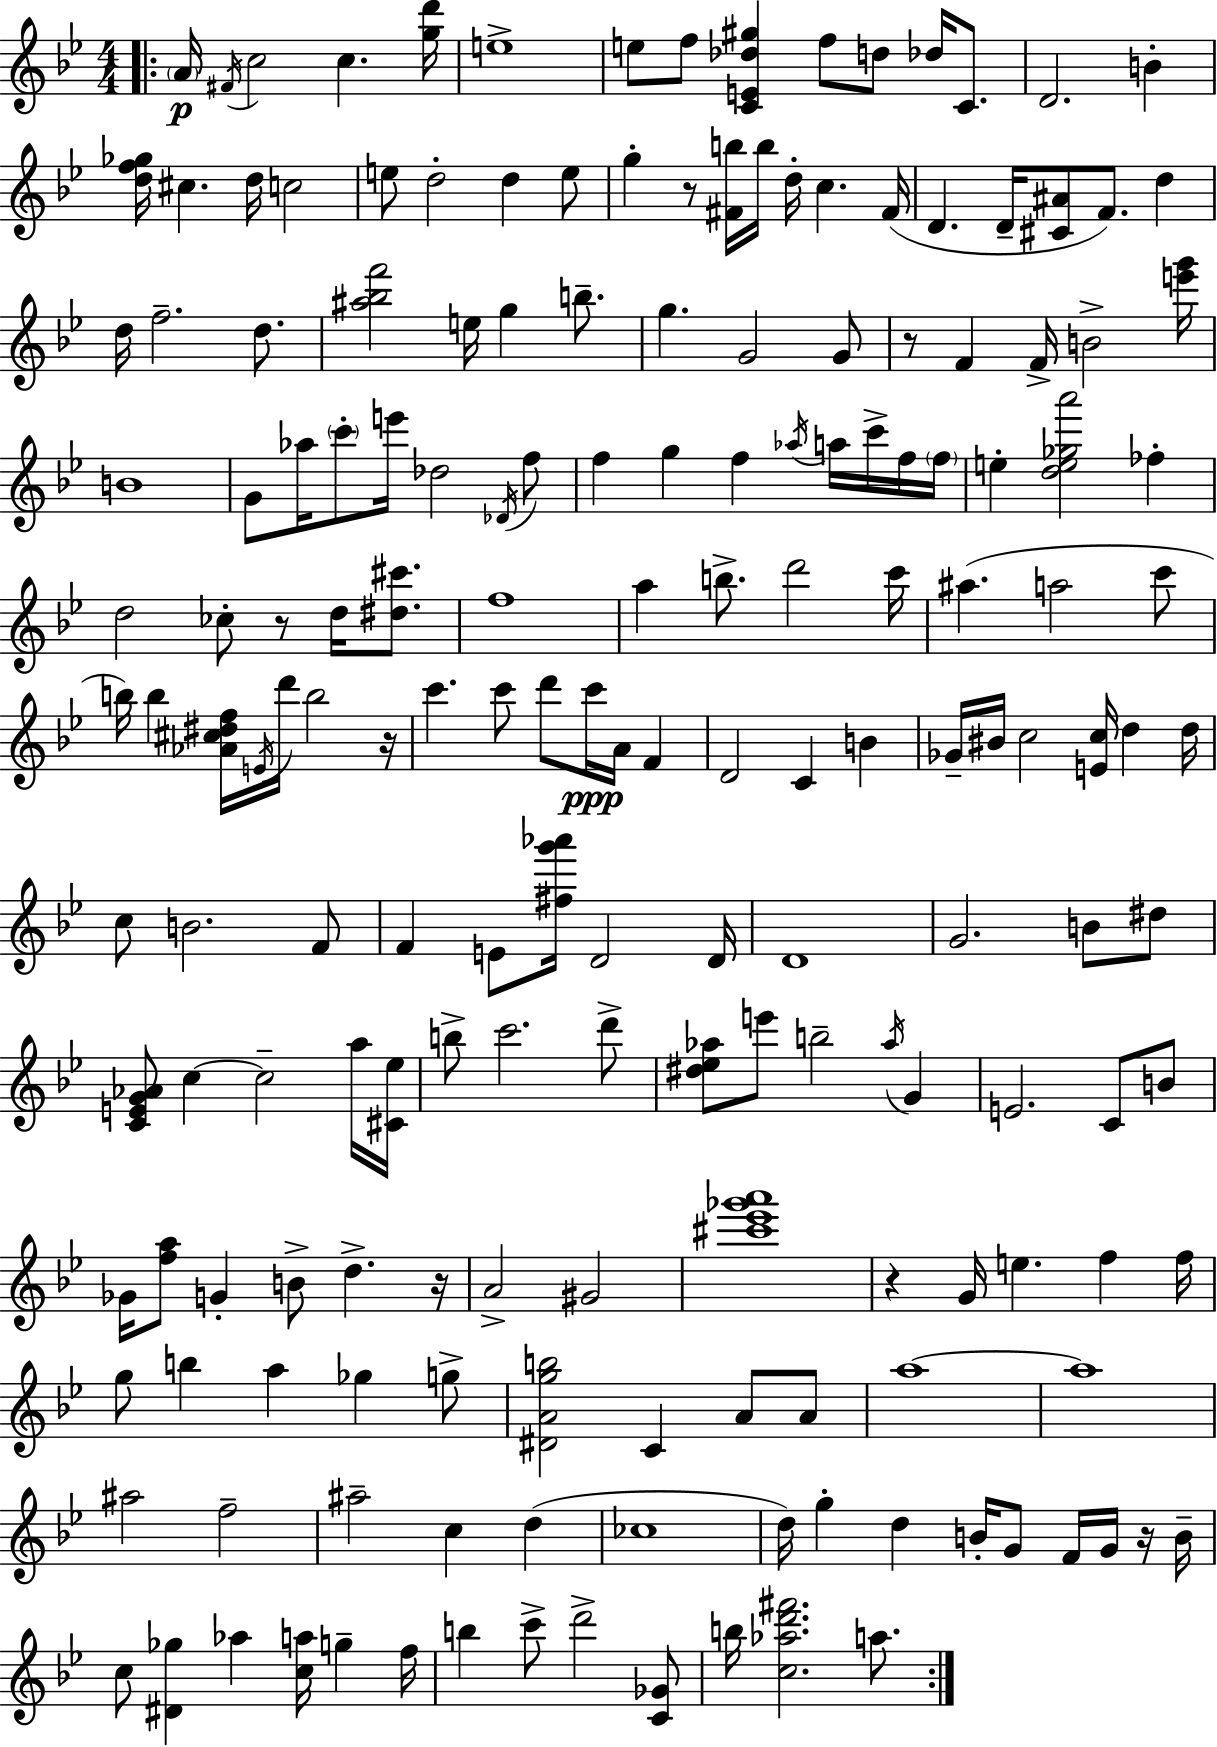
X:1
T:
M:4/4
L:1/8
K:Bb
|: !p!A/2 {/^F/2} c4 c3 [gd']/2 | !accent!=e8 | =e f [C=E_d^g]2 f =d _d/2 C3/2 | D6 .=B2 |
[df_g]/2 ^c3 d/2 =c4 | =e .d4 d2 =e | .g2 z [^F=b]/2 =b/2 .d/2 c3 (^F/2 | D3 !tenuto!D/2 [^C^A] F3/2) d2 |
d/2 !tenuto!f6 d3/2 | [^abf']4 =e/2 g2 !tenuto!=b3/2 | g3 G4 G | z F2 !accent!F/2 !accent!=B4 [=e'g']/2 |
=B8 | G _a/2 .c' =e'/2 _d4 {/_D/2} f | f2 g2 f2 {/_a/2} =a/2 !accent!c'/2 f/2 f/2 | .=e2 [d=e_ga']4 ._f2 |
d4 ._c z d/2 [^d^c']3/2 | f8 | a2 !accent!=b3/2 d'4 c'/2 | (^a3 =a4 c' |
=b/2) =b2 [_A^c^df]/2 {/=E/2} =d'/2 =b4 z/2 | c'3 c' d' !ppp!c'/2 A/2 F2 | D4 C2 =B2 | !tenuto!_G/2 ^B/2 c4 [=Ec]/2 d2 d/2 |
c =B6 F | F2 =E [^fg'_a']/2 D4 D/2 | D8 | G6 =B ^d |
[C=EG_A] c2- !tenuto!c4 =a/2 [^C_e]/2 | !accent!=b c'6 !accent!d' | [^de_a] =e' !tenuto!=b4 {/_a/2} G2 | =E6 C =B |
_G/2 [fa] .=G2 !accent!=B !accent!d3 z/2 | !accent!A4 ^G4 | [^c'e'_g'a']8 | z2 G/2 =e3 f2 f/2 |
g =b2 a2 _g2 !accent!=g | [^DAg=b]4 C2 A A | a8- | a8 |
^a4 !tenuto!f4 | !tenuto!^a4 c2 (d2 | _c8 | d/2) .g2 d2 .=B/2 G F/2 G/2 z/2 !tenuto!=B/2 |
c [^D_g]2 _a2 [c=a]/2 !tenuto!=g2 f/2 | =b2 !accent!c' !accent!d'4 [C_G] | =b/2 [c_ad'^f']6 =a3/2 :|